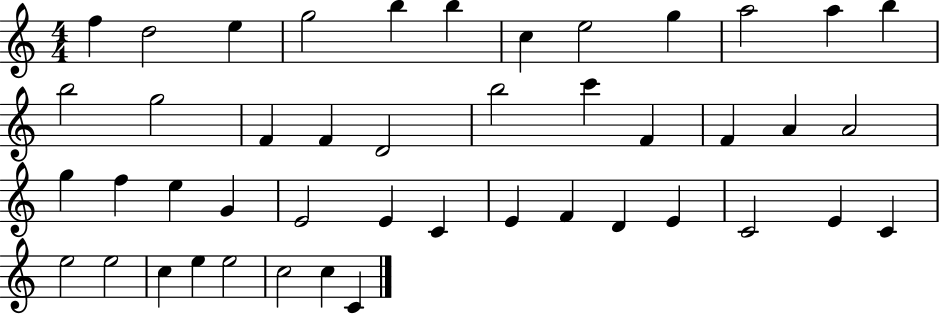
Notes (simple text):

F5/q D5/h E5/q G5/h B5/q B5/q C5/q E5/h G5/q A5/h A5/q B5/q B5/h G5/h F4/q F4/q D4/h B5/h C6/q F4/q F4/q A4/q A4/h G5/q F5/q E5/q G4/q E4/h E4/q C4/q E4/q F4/q D4/q E4/q C4/h E4/q C4/q E5/h E5/h C5/q E5/q E5/h C5/h C5/q C4/q